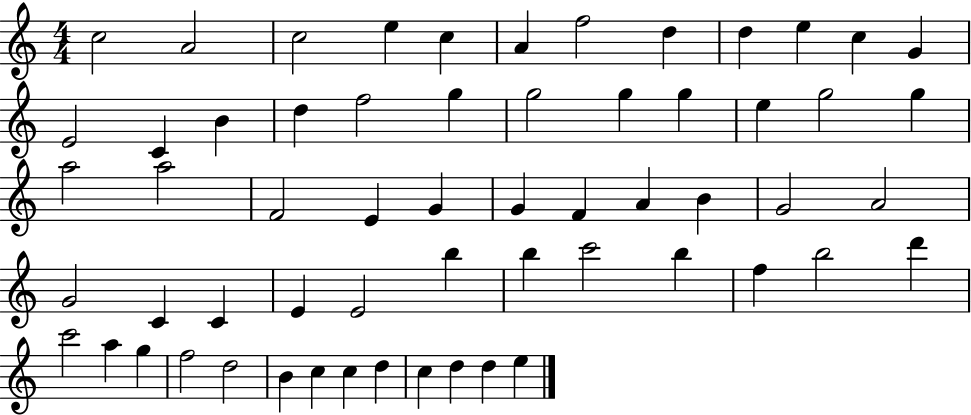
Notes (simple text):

C5/h A4/h C5/h E5/q C5/q A4/q F5/h D5/q D5/q E5/q C5/q G4/q E4/h C4/q B4/q D5/q F5/h G5/q G5/h G5/q G5/q E5/q G5/h G5/q A5/h A5/h F4/h E4/q G4/q G4/q F4/q A4/q B4/q G4/h A4/h G4/h C4/q C4/q E4/q E4/h B5/q B5/q C6/h B5/q F5/q B5/h D6/q C6/h A5/q G5/q F5/h D5/h B4/q C5/q C5/q D5/q C5/q D5/q D5/q E5/q